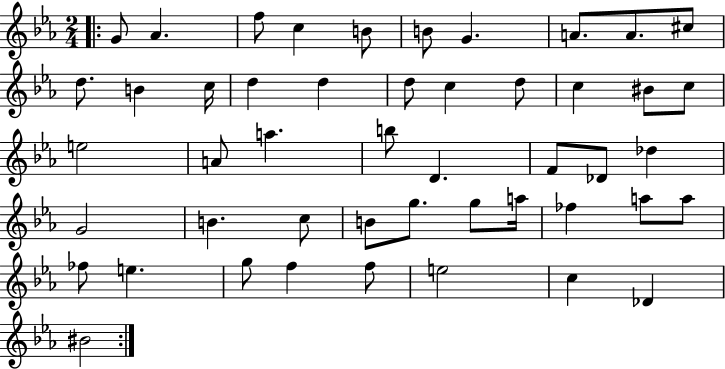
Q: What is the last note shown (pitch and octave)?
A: B#4